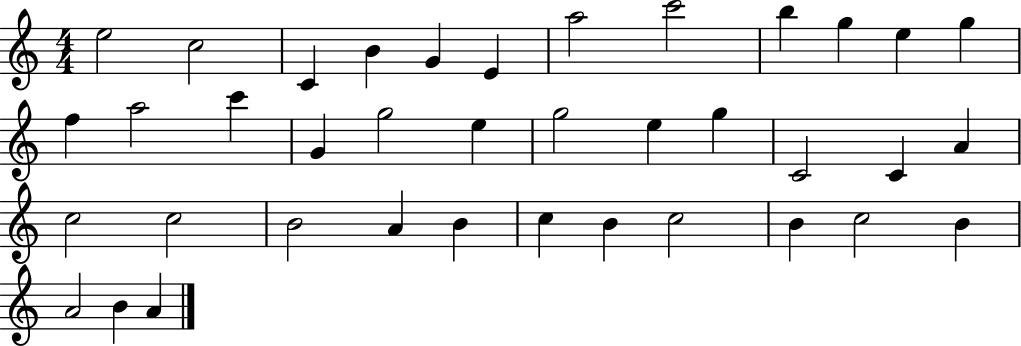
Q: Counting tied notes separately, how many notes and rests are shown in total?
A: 38